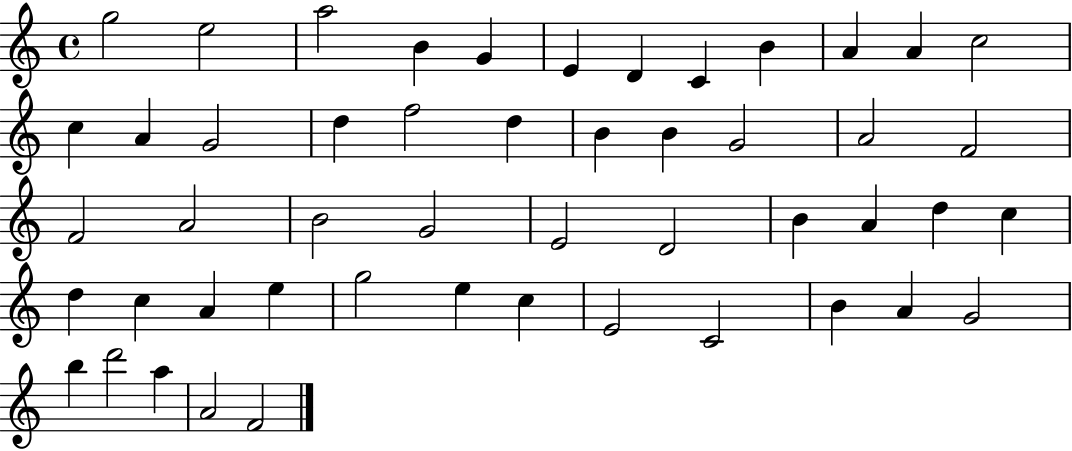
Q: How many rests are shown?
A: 0